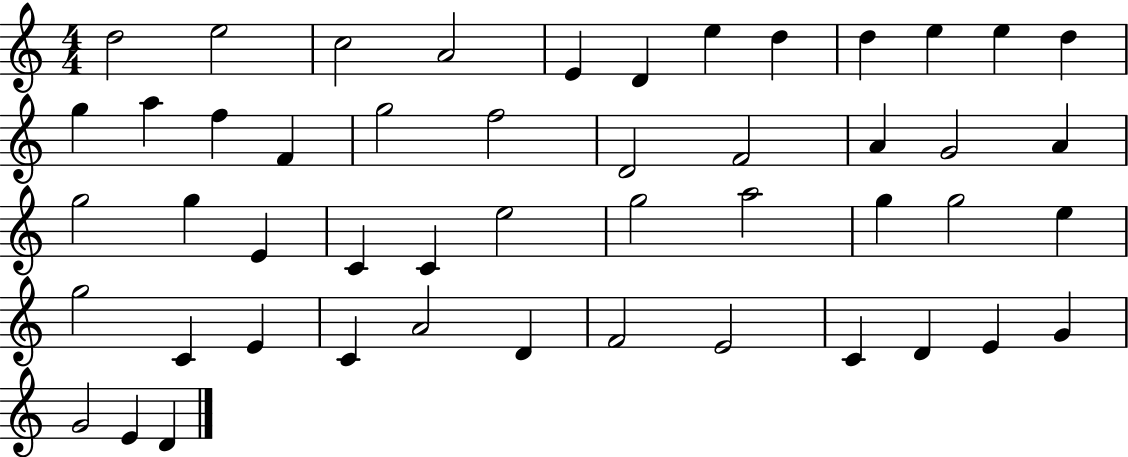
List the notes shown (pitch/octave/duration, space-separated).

D5/h E5/h C5/h A4/h E4/q D4/q E5/q D5/q D5/q E5/q E5/q D5/q G5/q A5/q F5/q F4/q G5/h F5/h D4/h F4/h A4/q G4/h A4/q G5/h G5/q E4/q C4/q C4/q E5/h G5/h A5/h G5/q G5/h E5/q G5/h C4/q E4/q C4/q A4/h D4/q F4/h E4/h C4/q D4/q E4/q G4/q G4/h E4/q D4/q